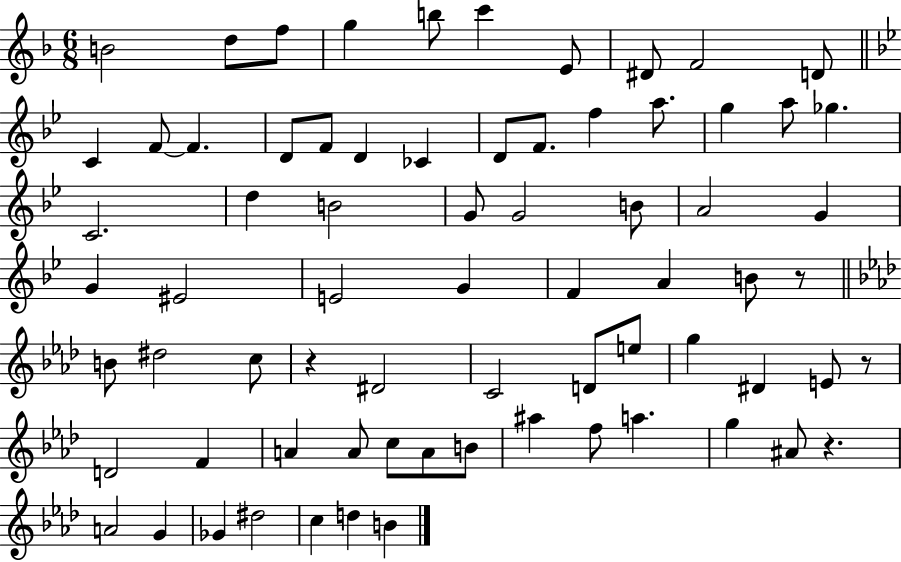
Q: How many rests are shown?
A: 4